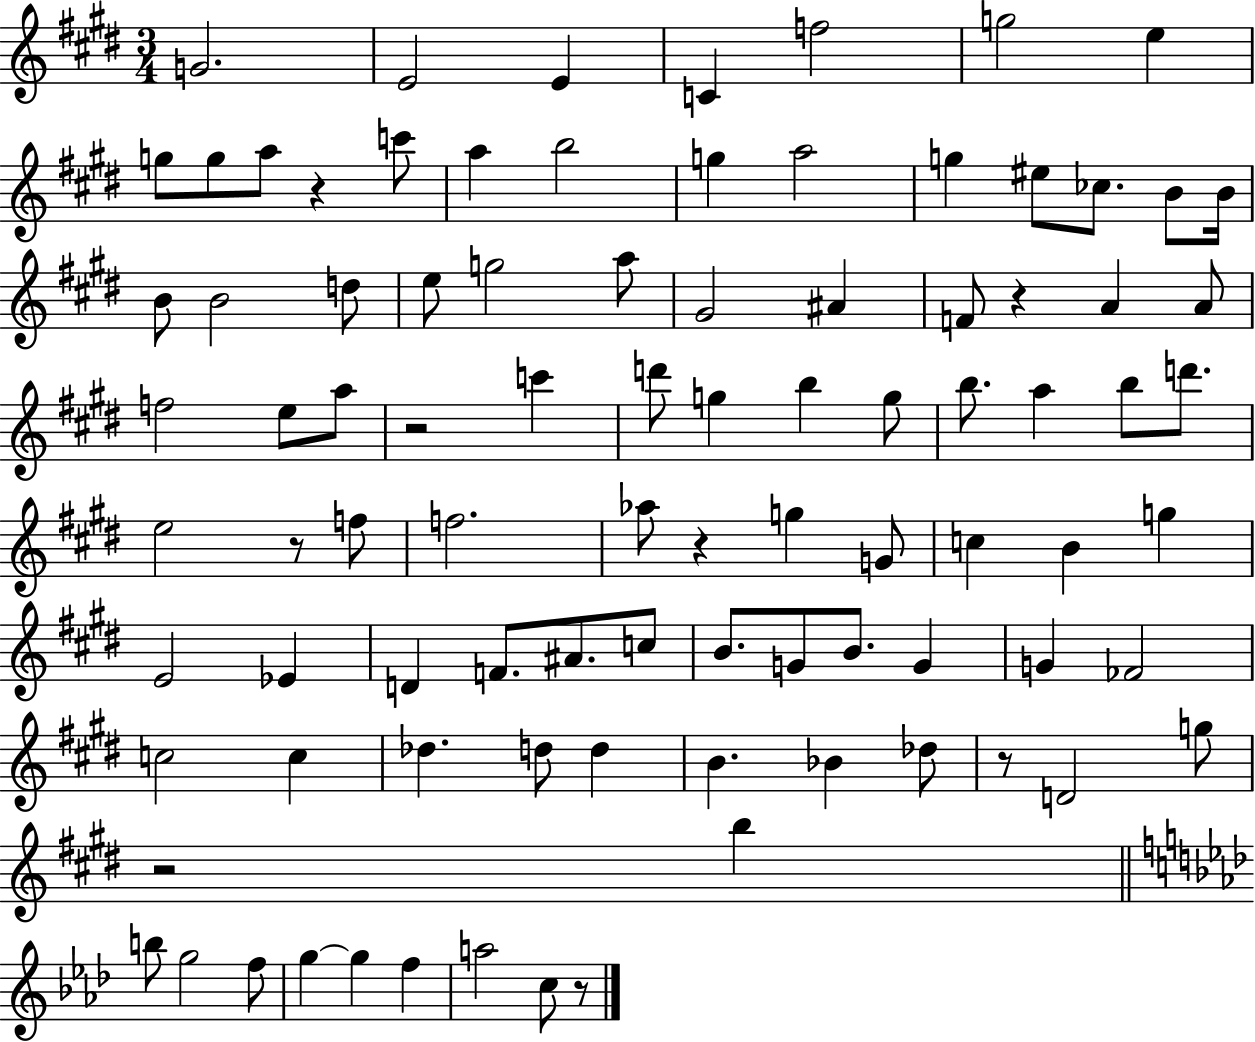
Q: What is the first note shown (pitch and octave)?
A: G4